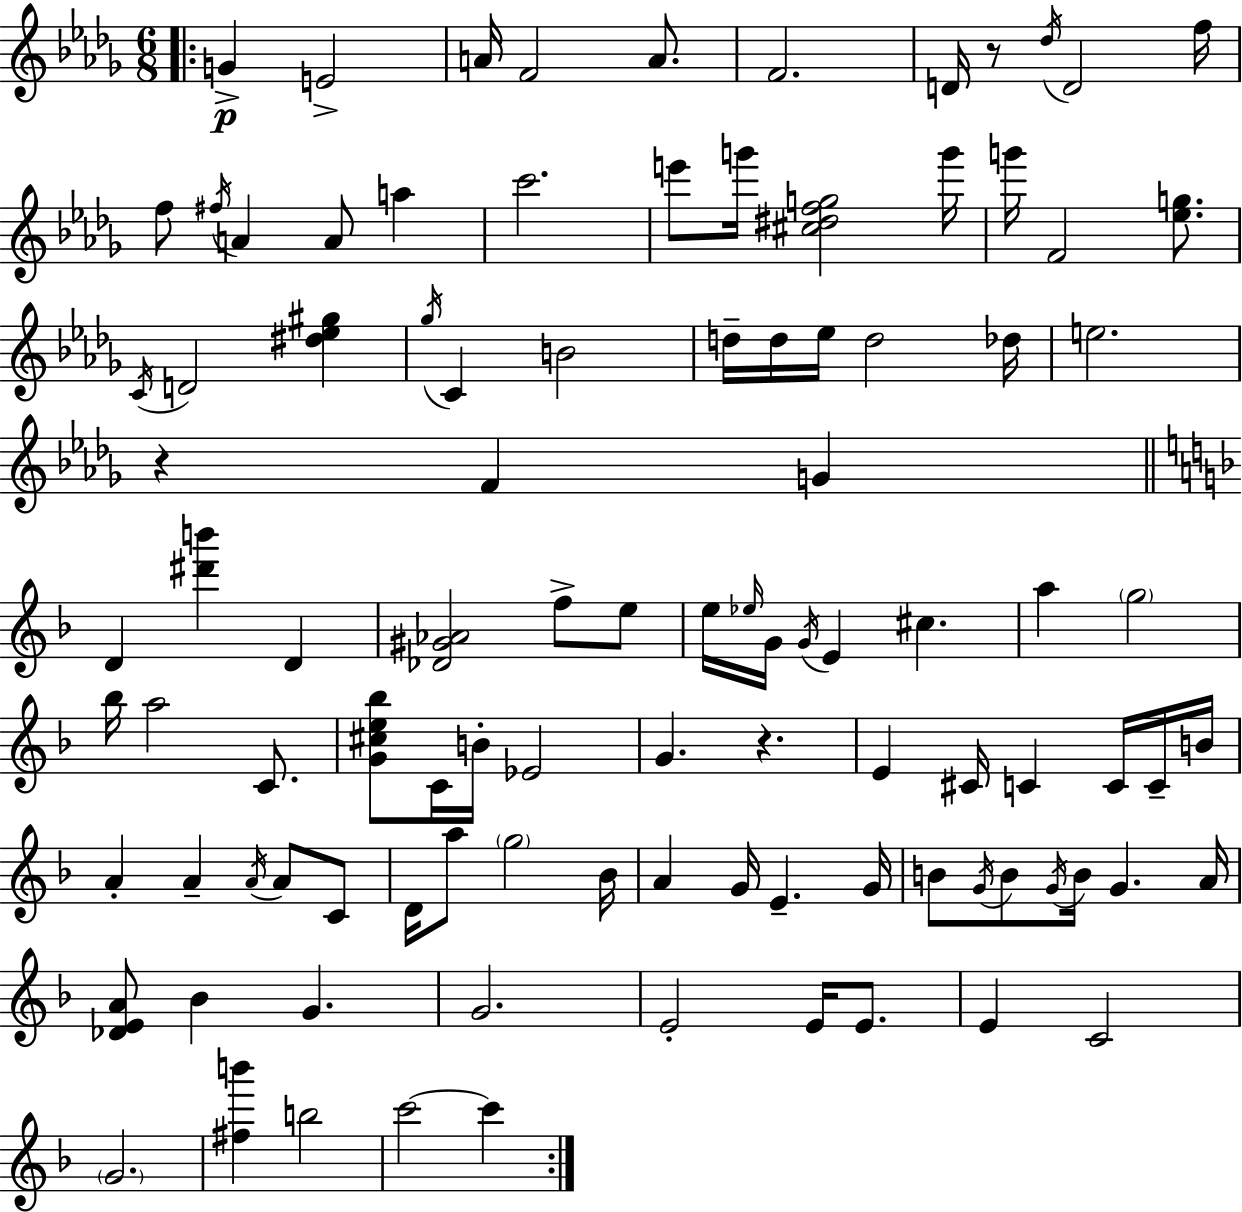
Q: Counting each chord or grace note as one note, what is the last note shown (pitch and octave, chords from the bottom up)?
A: C6